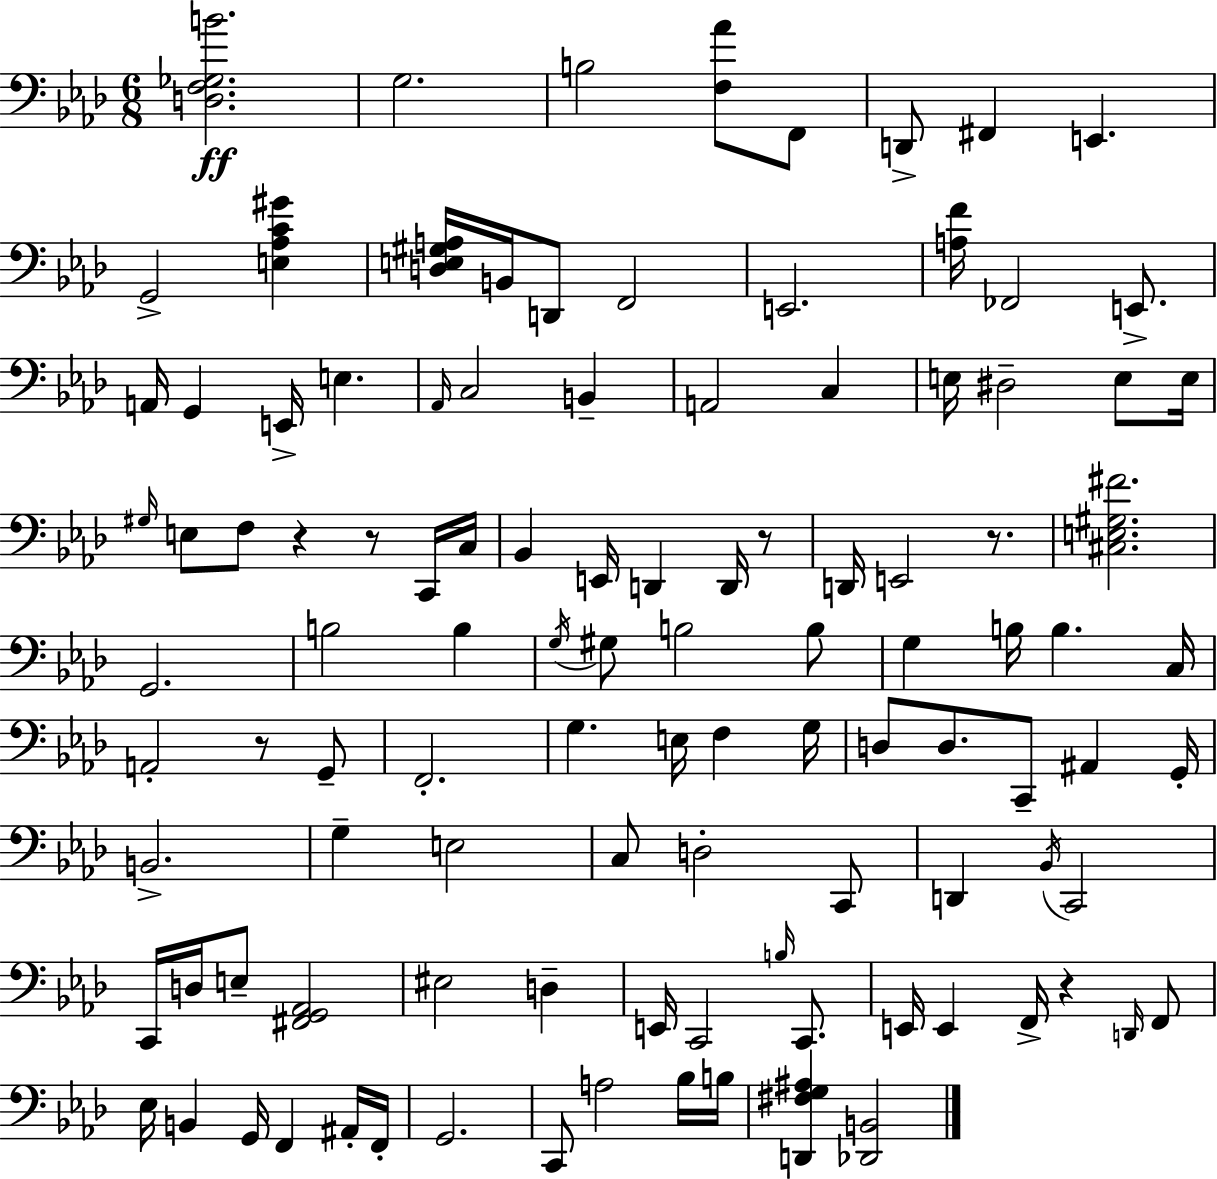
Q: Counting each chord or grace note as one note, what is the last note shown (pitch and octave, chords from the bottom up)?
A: [Db2,B2]